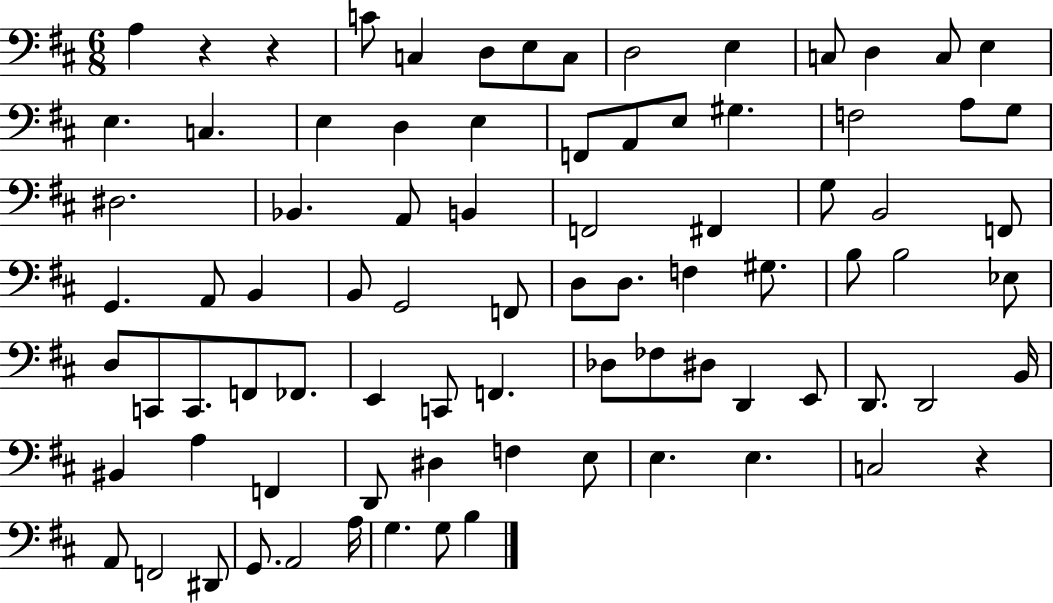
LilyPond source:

{
  \clef bass
  \numericTimeSignature
  \time 6/8
  \key d \major
  a4 r4 r4 | c'8 c4 d8 e8 c8 | d2 e4 | c8 d4 c8 e4 | \break e4. c4. | e4 d4 e4 | f,8 a,8 e8 gis4. | f2 a8 g8 | \break dis2. | bes,4. a,8 b,4 | f,2 fis,4 | g8 b,2 f,8 | \break g,4. a,8 b,4 | b,8 g,2 f,8 | d8 d8. f4 gis8. | b8 b2 ees8 | \break d8 c,8 c,8. f,8 fes,8. | e,4 c,8 f,4. | des8 fes8 dis8 d,4 e,8 | d,8. d,2 b,16 | \break bis,4 a4 f,4 | d,8 dis4 f4 e8 | e4. e4. | c2 r4 | \break a,8 f,2 dis,8 | g,8. a,2 a16 | g4. g8 b4 | \bar "|."
}